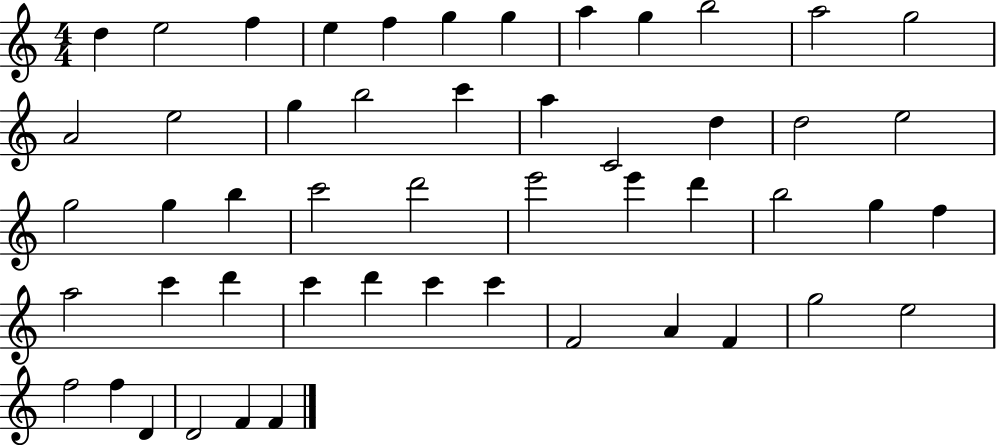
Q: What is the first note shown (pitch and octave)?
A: D5